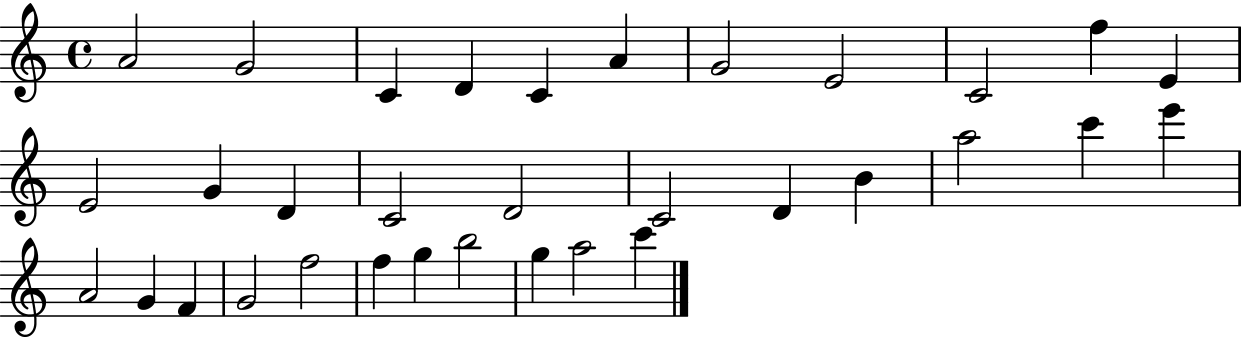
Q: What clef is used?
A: treble